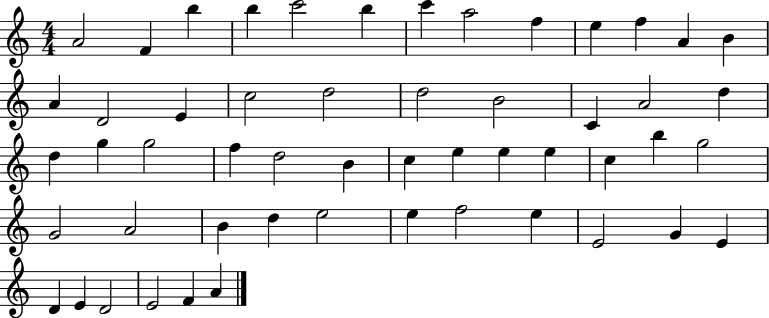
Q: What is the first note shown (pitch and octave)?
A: A4